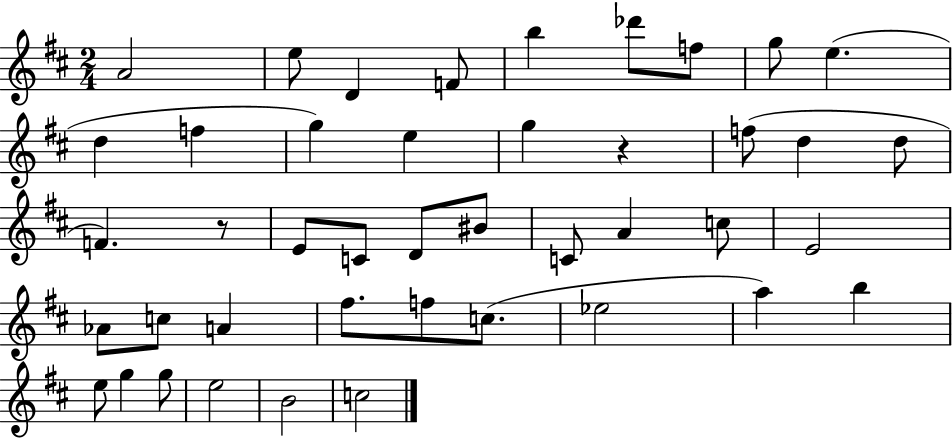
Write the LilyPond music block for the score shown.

{
  \clef treble
  \numericTimeSignature
  \time 2/4
  \key d \major
  a'2 | e''8 d'4 f'8 | b''4 des'''8 f''8 | g''8 e''4.( | \break d''4 f''4 | g''4) e''4 | g''4 r4 | f''8( d''4 d''8 | \break f'4.) r8 | e'8 c'8 d'8 bis'8 | c'8 a'4 c''8 | e'2 | \break aes'8 c''8 a'4 | fis''8. f''8 c''8.( | ees''2 | a''4) b''4 | \break e''8 g''4 g''8 | e''2 | b'2 | c''2 | \break \bar "|."
}